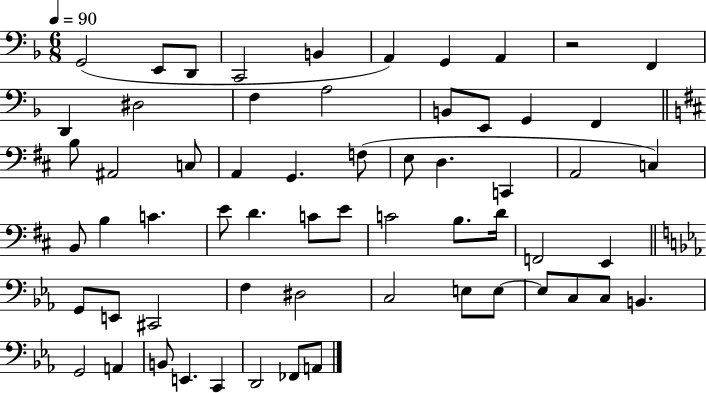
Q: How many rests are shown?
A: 1